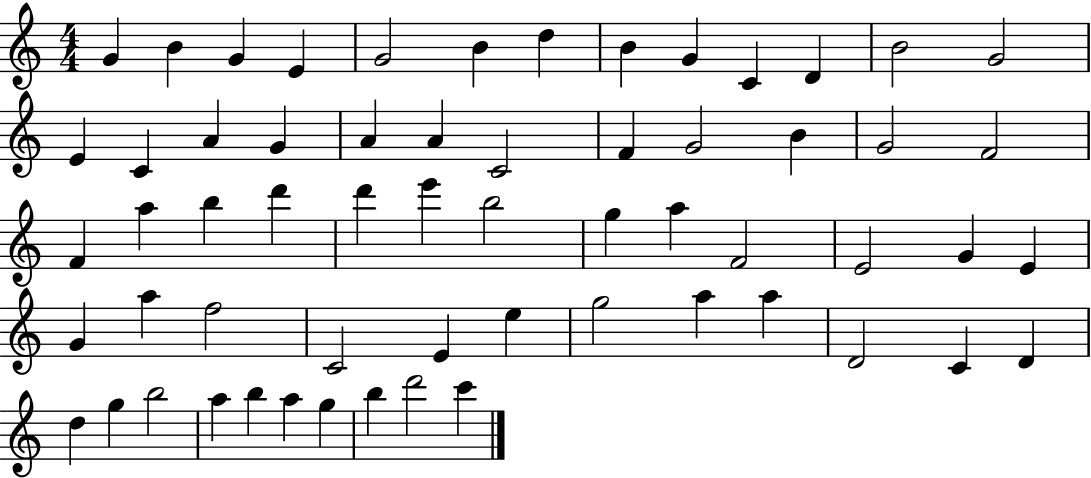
X:1
T:
M:4/4
L:1/8
K:C
G2 B2 G2 E2 | G4 B2 d2 | B2 G2 C2 D2 | B4 G4 |
E2 C2 A2 G2 | A2 A2 C4 | F2 G4 B2 | G4 F4 |
F2 a2 b2 d'2 | d'2 e'2 b4 | g2 a2 F4 | E4 G2 E2 |
G2 a2 f4 | C4 E2 e2 | g4 a2 a2 | D4 C2 D2 |
d2 g2 b4 | a2 b2 a2 g2 | b2 d'4 c'2 |]